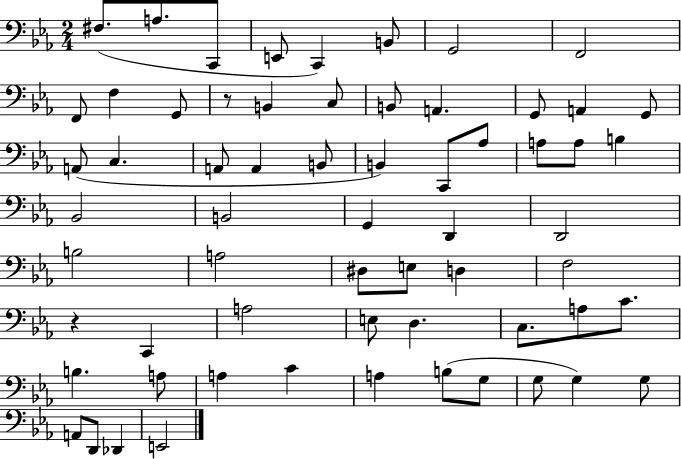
F#3/e. A3/e. C2/e E2/e C2/q B2/e G2/h F2/h F2/e F3/q G2/e R/e B2/q C3/e B2/e A2/q. G2/e A2/q G2/e A2/e C3/q. A2/e A2/q B2/e B2/q C2/e Ab3/e A3/e A3/e B3/q Bb2/h B2/h G2/q D2/q D2/h B3/h A3/h D#3/e E3/e D3/q F3/h R/q C2/q A3/h E3/e D3/q. C3/e. A3/e C4/e. B3/q. A3/e A3/q C4/q A3/q B3/e G3/e G3/e G3/q G3/e A2/e D2/e Db2/q E2/h